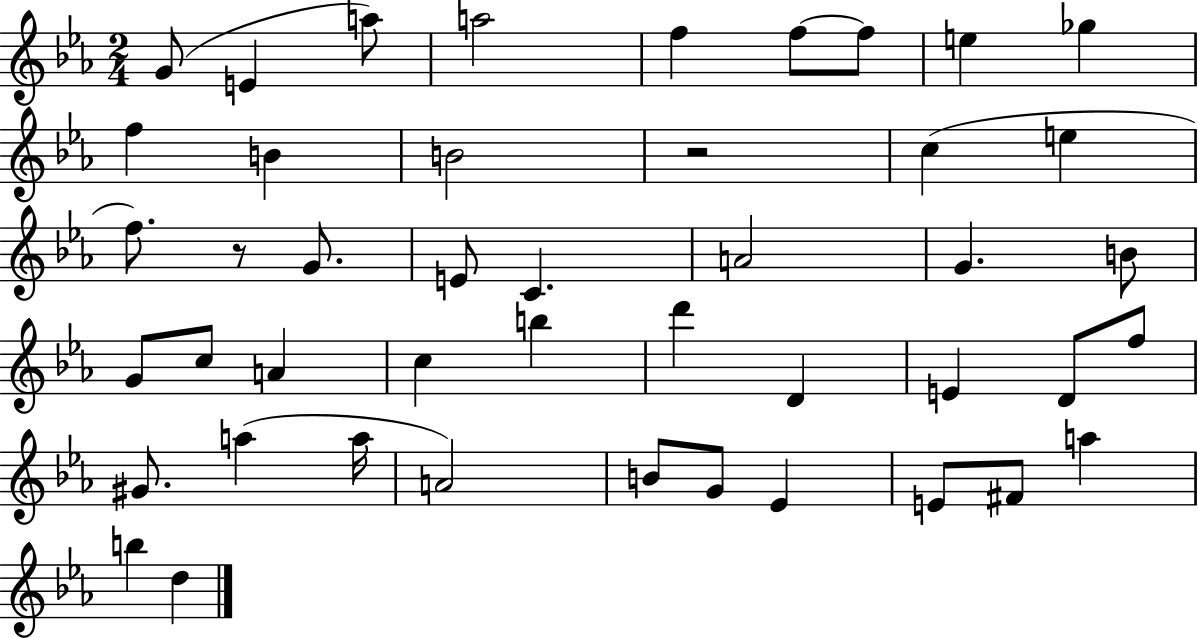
X:1
T:
M:2/4
L:1/8
K:Eb
(G =E2 =a) | =a4 | f2 f- f | =e2 _g2 |
f2 =B2 | =B4 | z4 | (c2 =e2 |
f3/2) z G3/2 | =E C3 | =A4 | G3 =B |
G c =A2 | c2 =b2 | d'2 D2 | =E2 D f |
^G3/2 (=a2 =a/2 | =A4) | =B G E2 | =E ^F =a2 |
=b2 d2 |]